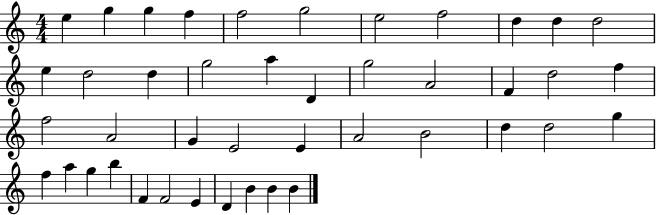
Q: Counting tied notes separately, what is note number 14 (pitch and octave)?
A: D5